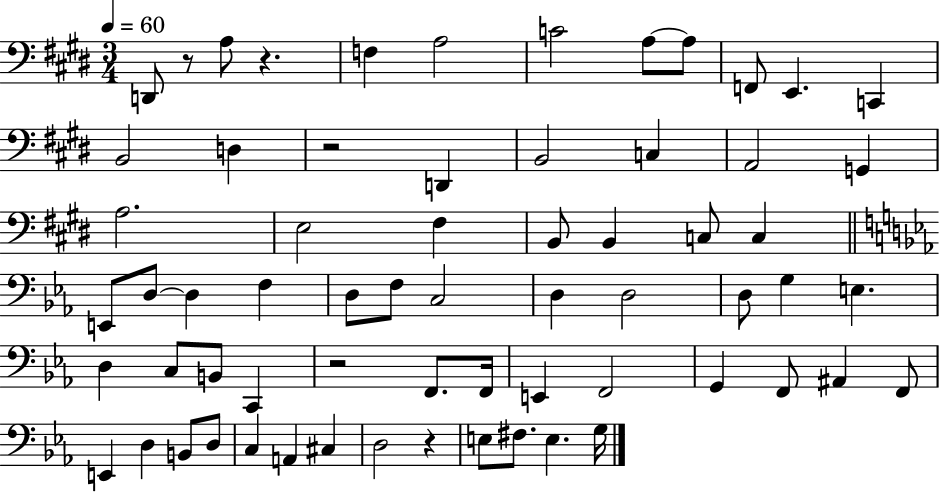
{
  \clef bass
  \numericTimeSignature
  \time 3/4
  \key e \major
  \tempo 4 = 60
  d,8 r8 a8 r4. | f4 a2 | c'2 a8~ a8 | f,8 e,4. c,4 | \break b,2 d4 | r2 d,4 | b,2 c4 | a,2 g,4 | \break a2. | e2 fis4 | b,8 b,4 c8 c4 | \bar "||" \break \key c \minor e,8 d8~ d4 f4 | d8 f8 c2 | d4 d2 | d8 g4 e4. | \break d4 c8 b,8 c,4 | r2 f,8. f,16 | e,4 f,2 | g,4 f,8 ais,4 f,8 | \break e,4 d4 b,8 d8 | c4 a,4 cis4 | d2 r4 | e8 fis8. e4. g16 | \break \bar "|."
}